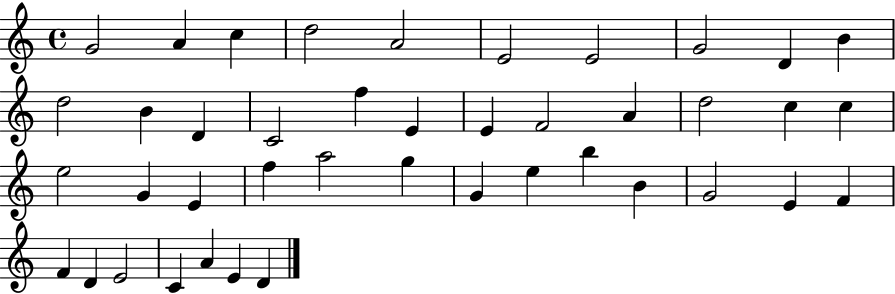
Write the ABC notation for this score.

X:1
T:
M:C
L:1/8
K:C
G4 A2 c2 | d4 A4 | E4 E4 | G4 D2 B2 |
d4 B2 D2 | C4 f2 E2 | E2 F4 A2 | d4 c2 c2 |
e4 G2 E2 | f2 a4 g2 | G2 e2 b2 B2 | G4 E2 F2 |
F2 D2 E4 | C2 A2 E2 D2 |]